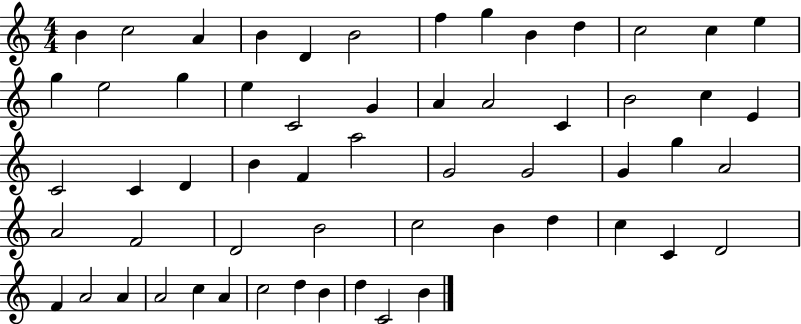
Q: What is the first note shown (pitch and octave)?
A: B4